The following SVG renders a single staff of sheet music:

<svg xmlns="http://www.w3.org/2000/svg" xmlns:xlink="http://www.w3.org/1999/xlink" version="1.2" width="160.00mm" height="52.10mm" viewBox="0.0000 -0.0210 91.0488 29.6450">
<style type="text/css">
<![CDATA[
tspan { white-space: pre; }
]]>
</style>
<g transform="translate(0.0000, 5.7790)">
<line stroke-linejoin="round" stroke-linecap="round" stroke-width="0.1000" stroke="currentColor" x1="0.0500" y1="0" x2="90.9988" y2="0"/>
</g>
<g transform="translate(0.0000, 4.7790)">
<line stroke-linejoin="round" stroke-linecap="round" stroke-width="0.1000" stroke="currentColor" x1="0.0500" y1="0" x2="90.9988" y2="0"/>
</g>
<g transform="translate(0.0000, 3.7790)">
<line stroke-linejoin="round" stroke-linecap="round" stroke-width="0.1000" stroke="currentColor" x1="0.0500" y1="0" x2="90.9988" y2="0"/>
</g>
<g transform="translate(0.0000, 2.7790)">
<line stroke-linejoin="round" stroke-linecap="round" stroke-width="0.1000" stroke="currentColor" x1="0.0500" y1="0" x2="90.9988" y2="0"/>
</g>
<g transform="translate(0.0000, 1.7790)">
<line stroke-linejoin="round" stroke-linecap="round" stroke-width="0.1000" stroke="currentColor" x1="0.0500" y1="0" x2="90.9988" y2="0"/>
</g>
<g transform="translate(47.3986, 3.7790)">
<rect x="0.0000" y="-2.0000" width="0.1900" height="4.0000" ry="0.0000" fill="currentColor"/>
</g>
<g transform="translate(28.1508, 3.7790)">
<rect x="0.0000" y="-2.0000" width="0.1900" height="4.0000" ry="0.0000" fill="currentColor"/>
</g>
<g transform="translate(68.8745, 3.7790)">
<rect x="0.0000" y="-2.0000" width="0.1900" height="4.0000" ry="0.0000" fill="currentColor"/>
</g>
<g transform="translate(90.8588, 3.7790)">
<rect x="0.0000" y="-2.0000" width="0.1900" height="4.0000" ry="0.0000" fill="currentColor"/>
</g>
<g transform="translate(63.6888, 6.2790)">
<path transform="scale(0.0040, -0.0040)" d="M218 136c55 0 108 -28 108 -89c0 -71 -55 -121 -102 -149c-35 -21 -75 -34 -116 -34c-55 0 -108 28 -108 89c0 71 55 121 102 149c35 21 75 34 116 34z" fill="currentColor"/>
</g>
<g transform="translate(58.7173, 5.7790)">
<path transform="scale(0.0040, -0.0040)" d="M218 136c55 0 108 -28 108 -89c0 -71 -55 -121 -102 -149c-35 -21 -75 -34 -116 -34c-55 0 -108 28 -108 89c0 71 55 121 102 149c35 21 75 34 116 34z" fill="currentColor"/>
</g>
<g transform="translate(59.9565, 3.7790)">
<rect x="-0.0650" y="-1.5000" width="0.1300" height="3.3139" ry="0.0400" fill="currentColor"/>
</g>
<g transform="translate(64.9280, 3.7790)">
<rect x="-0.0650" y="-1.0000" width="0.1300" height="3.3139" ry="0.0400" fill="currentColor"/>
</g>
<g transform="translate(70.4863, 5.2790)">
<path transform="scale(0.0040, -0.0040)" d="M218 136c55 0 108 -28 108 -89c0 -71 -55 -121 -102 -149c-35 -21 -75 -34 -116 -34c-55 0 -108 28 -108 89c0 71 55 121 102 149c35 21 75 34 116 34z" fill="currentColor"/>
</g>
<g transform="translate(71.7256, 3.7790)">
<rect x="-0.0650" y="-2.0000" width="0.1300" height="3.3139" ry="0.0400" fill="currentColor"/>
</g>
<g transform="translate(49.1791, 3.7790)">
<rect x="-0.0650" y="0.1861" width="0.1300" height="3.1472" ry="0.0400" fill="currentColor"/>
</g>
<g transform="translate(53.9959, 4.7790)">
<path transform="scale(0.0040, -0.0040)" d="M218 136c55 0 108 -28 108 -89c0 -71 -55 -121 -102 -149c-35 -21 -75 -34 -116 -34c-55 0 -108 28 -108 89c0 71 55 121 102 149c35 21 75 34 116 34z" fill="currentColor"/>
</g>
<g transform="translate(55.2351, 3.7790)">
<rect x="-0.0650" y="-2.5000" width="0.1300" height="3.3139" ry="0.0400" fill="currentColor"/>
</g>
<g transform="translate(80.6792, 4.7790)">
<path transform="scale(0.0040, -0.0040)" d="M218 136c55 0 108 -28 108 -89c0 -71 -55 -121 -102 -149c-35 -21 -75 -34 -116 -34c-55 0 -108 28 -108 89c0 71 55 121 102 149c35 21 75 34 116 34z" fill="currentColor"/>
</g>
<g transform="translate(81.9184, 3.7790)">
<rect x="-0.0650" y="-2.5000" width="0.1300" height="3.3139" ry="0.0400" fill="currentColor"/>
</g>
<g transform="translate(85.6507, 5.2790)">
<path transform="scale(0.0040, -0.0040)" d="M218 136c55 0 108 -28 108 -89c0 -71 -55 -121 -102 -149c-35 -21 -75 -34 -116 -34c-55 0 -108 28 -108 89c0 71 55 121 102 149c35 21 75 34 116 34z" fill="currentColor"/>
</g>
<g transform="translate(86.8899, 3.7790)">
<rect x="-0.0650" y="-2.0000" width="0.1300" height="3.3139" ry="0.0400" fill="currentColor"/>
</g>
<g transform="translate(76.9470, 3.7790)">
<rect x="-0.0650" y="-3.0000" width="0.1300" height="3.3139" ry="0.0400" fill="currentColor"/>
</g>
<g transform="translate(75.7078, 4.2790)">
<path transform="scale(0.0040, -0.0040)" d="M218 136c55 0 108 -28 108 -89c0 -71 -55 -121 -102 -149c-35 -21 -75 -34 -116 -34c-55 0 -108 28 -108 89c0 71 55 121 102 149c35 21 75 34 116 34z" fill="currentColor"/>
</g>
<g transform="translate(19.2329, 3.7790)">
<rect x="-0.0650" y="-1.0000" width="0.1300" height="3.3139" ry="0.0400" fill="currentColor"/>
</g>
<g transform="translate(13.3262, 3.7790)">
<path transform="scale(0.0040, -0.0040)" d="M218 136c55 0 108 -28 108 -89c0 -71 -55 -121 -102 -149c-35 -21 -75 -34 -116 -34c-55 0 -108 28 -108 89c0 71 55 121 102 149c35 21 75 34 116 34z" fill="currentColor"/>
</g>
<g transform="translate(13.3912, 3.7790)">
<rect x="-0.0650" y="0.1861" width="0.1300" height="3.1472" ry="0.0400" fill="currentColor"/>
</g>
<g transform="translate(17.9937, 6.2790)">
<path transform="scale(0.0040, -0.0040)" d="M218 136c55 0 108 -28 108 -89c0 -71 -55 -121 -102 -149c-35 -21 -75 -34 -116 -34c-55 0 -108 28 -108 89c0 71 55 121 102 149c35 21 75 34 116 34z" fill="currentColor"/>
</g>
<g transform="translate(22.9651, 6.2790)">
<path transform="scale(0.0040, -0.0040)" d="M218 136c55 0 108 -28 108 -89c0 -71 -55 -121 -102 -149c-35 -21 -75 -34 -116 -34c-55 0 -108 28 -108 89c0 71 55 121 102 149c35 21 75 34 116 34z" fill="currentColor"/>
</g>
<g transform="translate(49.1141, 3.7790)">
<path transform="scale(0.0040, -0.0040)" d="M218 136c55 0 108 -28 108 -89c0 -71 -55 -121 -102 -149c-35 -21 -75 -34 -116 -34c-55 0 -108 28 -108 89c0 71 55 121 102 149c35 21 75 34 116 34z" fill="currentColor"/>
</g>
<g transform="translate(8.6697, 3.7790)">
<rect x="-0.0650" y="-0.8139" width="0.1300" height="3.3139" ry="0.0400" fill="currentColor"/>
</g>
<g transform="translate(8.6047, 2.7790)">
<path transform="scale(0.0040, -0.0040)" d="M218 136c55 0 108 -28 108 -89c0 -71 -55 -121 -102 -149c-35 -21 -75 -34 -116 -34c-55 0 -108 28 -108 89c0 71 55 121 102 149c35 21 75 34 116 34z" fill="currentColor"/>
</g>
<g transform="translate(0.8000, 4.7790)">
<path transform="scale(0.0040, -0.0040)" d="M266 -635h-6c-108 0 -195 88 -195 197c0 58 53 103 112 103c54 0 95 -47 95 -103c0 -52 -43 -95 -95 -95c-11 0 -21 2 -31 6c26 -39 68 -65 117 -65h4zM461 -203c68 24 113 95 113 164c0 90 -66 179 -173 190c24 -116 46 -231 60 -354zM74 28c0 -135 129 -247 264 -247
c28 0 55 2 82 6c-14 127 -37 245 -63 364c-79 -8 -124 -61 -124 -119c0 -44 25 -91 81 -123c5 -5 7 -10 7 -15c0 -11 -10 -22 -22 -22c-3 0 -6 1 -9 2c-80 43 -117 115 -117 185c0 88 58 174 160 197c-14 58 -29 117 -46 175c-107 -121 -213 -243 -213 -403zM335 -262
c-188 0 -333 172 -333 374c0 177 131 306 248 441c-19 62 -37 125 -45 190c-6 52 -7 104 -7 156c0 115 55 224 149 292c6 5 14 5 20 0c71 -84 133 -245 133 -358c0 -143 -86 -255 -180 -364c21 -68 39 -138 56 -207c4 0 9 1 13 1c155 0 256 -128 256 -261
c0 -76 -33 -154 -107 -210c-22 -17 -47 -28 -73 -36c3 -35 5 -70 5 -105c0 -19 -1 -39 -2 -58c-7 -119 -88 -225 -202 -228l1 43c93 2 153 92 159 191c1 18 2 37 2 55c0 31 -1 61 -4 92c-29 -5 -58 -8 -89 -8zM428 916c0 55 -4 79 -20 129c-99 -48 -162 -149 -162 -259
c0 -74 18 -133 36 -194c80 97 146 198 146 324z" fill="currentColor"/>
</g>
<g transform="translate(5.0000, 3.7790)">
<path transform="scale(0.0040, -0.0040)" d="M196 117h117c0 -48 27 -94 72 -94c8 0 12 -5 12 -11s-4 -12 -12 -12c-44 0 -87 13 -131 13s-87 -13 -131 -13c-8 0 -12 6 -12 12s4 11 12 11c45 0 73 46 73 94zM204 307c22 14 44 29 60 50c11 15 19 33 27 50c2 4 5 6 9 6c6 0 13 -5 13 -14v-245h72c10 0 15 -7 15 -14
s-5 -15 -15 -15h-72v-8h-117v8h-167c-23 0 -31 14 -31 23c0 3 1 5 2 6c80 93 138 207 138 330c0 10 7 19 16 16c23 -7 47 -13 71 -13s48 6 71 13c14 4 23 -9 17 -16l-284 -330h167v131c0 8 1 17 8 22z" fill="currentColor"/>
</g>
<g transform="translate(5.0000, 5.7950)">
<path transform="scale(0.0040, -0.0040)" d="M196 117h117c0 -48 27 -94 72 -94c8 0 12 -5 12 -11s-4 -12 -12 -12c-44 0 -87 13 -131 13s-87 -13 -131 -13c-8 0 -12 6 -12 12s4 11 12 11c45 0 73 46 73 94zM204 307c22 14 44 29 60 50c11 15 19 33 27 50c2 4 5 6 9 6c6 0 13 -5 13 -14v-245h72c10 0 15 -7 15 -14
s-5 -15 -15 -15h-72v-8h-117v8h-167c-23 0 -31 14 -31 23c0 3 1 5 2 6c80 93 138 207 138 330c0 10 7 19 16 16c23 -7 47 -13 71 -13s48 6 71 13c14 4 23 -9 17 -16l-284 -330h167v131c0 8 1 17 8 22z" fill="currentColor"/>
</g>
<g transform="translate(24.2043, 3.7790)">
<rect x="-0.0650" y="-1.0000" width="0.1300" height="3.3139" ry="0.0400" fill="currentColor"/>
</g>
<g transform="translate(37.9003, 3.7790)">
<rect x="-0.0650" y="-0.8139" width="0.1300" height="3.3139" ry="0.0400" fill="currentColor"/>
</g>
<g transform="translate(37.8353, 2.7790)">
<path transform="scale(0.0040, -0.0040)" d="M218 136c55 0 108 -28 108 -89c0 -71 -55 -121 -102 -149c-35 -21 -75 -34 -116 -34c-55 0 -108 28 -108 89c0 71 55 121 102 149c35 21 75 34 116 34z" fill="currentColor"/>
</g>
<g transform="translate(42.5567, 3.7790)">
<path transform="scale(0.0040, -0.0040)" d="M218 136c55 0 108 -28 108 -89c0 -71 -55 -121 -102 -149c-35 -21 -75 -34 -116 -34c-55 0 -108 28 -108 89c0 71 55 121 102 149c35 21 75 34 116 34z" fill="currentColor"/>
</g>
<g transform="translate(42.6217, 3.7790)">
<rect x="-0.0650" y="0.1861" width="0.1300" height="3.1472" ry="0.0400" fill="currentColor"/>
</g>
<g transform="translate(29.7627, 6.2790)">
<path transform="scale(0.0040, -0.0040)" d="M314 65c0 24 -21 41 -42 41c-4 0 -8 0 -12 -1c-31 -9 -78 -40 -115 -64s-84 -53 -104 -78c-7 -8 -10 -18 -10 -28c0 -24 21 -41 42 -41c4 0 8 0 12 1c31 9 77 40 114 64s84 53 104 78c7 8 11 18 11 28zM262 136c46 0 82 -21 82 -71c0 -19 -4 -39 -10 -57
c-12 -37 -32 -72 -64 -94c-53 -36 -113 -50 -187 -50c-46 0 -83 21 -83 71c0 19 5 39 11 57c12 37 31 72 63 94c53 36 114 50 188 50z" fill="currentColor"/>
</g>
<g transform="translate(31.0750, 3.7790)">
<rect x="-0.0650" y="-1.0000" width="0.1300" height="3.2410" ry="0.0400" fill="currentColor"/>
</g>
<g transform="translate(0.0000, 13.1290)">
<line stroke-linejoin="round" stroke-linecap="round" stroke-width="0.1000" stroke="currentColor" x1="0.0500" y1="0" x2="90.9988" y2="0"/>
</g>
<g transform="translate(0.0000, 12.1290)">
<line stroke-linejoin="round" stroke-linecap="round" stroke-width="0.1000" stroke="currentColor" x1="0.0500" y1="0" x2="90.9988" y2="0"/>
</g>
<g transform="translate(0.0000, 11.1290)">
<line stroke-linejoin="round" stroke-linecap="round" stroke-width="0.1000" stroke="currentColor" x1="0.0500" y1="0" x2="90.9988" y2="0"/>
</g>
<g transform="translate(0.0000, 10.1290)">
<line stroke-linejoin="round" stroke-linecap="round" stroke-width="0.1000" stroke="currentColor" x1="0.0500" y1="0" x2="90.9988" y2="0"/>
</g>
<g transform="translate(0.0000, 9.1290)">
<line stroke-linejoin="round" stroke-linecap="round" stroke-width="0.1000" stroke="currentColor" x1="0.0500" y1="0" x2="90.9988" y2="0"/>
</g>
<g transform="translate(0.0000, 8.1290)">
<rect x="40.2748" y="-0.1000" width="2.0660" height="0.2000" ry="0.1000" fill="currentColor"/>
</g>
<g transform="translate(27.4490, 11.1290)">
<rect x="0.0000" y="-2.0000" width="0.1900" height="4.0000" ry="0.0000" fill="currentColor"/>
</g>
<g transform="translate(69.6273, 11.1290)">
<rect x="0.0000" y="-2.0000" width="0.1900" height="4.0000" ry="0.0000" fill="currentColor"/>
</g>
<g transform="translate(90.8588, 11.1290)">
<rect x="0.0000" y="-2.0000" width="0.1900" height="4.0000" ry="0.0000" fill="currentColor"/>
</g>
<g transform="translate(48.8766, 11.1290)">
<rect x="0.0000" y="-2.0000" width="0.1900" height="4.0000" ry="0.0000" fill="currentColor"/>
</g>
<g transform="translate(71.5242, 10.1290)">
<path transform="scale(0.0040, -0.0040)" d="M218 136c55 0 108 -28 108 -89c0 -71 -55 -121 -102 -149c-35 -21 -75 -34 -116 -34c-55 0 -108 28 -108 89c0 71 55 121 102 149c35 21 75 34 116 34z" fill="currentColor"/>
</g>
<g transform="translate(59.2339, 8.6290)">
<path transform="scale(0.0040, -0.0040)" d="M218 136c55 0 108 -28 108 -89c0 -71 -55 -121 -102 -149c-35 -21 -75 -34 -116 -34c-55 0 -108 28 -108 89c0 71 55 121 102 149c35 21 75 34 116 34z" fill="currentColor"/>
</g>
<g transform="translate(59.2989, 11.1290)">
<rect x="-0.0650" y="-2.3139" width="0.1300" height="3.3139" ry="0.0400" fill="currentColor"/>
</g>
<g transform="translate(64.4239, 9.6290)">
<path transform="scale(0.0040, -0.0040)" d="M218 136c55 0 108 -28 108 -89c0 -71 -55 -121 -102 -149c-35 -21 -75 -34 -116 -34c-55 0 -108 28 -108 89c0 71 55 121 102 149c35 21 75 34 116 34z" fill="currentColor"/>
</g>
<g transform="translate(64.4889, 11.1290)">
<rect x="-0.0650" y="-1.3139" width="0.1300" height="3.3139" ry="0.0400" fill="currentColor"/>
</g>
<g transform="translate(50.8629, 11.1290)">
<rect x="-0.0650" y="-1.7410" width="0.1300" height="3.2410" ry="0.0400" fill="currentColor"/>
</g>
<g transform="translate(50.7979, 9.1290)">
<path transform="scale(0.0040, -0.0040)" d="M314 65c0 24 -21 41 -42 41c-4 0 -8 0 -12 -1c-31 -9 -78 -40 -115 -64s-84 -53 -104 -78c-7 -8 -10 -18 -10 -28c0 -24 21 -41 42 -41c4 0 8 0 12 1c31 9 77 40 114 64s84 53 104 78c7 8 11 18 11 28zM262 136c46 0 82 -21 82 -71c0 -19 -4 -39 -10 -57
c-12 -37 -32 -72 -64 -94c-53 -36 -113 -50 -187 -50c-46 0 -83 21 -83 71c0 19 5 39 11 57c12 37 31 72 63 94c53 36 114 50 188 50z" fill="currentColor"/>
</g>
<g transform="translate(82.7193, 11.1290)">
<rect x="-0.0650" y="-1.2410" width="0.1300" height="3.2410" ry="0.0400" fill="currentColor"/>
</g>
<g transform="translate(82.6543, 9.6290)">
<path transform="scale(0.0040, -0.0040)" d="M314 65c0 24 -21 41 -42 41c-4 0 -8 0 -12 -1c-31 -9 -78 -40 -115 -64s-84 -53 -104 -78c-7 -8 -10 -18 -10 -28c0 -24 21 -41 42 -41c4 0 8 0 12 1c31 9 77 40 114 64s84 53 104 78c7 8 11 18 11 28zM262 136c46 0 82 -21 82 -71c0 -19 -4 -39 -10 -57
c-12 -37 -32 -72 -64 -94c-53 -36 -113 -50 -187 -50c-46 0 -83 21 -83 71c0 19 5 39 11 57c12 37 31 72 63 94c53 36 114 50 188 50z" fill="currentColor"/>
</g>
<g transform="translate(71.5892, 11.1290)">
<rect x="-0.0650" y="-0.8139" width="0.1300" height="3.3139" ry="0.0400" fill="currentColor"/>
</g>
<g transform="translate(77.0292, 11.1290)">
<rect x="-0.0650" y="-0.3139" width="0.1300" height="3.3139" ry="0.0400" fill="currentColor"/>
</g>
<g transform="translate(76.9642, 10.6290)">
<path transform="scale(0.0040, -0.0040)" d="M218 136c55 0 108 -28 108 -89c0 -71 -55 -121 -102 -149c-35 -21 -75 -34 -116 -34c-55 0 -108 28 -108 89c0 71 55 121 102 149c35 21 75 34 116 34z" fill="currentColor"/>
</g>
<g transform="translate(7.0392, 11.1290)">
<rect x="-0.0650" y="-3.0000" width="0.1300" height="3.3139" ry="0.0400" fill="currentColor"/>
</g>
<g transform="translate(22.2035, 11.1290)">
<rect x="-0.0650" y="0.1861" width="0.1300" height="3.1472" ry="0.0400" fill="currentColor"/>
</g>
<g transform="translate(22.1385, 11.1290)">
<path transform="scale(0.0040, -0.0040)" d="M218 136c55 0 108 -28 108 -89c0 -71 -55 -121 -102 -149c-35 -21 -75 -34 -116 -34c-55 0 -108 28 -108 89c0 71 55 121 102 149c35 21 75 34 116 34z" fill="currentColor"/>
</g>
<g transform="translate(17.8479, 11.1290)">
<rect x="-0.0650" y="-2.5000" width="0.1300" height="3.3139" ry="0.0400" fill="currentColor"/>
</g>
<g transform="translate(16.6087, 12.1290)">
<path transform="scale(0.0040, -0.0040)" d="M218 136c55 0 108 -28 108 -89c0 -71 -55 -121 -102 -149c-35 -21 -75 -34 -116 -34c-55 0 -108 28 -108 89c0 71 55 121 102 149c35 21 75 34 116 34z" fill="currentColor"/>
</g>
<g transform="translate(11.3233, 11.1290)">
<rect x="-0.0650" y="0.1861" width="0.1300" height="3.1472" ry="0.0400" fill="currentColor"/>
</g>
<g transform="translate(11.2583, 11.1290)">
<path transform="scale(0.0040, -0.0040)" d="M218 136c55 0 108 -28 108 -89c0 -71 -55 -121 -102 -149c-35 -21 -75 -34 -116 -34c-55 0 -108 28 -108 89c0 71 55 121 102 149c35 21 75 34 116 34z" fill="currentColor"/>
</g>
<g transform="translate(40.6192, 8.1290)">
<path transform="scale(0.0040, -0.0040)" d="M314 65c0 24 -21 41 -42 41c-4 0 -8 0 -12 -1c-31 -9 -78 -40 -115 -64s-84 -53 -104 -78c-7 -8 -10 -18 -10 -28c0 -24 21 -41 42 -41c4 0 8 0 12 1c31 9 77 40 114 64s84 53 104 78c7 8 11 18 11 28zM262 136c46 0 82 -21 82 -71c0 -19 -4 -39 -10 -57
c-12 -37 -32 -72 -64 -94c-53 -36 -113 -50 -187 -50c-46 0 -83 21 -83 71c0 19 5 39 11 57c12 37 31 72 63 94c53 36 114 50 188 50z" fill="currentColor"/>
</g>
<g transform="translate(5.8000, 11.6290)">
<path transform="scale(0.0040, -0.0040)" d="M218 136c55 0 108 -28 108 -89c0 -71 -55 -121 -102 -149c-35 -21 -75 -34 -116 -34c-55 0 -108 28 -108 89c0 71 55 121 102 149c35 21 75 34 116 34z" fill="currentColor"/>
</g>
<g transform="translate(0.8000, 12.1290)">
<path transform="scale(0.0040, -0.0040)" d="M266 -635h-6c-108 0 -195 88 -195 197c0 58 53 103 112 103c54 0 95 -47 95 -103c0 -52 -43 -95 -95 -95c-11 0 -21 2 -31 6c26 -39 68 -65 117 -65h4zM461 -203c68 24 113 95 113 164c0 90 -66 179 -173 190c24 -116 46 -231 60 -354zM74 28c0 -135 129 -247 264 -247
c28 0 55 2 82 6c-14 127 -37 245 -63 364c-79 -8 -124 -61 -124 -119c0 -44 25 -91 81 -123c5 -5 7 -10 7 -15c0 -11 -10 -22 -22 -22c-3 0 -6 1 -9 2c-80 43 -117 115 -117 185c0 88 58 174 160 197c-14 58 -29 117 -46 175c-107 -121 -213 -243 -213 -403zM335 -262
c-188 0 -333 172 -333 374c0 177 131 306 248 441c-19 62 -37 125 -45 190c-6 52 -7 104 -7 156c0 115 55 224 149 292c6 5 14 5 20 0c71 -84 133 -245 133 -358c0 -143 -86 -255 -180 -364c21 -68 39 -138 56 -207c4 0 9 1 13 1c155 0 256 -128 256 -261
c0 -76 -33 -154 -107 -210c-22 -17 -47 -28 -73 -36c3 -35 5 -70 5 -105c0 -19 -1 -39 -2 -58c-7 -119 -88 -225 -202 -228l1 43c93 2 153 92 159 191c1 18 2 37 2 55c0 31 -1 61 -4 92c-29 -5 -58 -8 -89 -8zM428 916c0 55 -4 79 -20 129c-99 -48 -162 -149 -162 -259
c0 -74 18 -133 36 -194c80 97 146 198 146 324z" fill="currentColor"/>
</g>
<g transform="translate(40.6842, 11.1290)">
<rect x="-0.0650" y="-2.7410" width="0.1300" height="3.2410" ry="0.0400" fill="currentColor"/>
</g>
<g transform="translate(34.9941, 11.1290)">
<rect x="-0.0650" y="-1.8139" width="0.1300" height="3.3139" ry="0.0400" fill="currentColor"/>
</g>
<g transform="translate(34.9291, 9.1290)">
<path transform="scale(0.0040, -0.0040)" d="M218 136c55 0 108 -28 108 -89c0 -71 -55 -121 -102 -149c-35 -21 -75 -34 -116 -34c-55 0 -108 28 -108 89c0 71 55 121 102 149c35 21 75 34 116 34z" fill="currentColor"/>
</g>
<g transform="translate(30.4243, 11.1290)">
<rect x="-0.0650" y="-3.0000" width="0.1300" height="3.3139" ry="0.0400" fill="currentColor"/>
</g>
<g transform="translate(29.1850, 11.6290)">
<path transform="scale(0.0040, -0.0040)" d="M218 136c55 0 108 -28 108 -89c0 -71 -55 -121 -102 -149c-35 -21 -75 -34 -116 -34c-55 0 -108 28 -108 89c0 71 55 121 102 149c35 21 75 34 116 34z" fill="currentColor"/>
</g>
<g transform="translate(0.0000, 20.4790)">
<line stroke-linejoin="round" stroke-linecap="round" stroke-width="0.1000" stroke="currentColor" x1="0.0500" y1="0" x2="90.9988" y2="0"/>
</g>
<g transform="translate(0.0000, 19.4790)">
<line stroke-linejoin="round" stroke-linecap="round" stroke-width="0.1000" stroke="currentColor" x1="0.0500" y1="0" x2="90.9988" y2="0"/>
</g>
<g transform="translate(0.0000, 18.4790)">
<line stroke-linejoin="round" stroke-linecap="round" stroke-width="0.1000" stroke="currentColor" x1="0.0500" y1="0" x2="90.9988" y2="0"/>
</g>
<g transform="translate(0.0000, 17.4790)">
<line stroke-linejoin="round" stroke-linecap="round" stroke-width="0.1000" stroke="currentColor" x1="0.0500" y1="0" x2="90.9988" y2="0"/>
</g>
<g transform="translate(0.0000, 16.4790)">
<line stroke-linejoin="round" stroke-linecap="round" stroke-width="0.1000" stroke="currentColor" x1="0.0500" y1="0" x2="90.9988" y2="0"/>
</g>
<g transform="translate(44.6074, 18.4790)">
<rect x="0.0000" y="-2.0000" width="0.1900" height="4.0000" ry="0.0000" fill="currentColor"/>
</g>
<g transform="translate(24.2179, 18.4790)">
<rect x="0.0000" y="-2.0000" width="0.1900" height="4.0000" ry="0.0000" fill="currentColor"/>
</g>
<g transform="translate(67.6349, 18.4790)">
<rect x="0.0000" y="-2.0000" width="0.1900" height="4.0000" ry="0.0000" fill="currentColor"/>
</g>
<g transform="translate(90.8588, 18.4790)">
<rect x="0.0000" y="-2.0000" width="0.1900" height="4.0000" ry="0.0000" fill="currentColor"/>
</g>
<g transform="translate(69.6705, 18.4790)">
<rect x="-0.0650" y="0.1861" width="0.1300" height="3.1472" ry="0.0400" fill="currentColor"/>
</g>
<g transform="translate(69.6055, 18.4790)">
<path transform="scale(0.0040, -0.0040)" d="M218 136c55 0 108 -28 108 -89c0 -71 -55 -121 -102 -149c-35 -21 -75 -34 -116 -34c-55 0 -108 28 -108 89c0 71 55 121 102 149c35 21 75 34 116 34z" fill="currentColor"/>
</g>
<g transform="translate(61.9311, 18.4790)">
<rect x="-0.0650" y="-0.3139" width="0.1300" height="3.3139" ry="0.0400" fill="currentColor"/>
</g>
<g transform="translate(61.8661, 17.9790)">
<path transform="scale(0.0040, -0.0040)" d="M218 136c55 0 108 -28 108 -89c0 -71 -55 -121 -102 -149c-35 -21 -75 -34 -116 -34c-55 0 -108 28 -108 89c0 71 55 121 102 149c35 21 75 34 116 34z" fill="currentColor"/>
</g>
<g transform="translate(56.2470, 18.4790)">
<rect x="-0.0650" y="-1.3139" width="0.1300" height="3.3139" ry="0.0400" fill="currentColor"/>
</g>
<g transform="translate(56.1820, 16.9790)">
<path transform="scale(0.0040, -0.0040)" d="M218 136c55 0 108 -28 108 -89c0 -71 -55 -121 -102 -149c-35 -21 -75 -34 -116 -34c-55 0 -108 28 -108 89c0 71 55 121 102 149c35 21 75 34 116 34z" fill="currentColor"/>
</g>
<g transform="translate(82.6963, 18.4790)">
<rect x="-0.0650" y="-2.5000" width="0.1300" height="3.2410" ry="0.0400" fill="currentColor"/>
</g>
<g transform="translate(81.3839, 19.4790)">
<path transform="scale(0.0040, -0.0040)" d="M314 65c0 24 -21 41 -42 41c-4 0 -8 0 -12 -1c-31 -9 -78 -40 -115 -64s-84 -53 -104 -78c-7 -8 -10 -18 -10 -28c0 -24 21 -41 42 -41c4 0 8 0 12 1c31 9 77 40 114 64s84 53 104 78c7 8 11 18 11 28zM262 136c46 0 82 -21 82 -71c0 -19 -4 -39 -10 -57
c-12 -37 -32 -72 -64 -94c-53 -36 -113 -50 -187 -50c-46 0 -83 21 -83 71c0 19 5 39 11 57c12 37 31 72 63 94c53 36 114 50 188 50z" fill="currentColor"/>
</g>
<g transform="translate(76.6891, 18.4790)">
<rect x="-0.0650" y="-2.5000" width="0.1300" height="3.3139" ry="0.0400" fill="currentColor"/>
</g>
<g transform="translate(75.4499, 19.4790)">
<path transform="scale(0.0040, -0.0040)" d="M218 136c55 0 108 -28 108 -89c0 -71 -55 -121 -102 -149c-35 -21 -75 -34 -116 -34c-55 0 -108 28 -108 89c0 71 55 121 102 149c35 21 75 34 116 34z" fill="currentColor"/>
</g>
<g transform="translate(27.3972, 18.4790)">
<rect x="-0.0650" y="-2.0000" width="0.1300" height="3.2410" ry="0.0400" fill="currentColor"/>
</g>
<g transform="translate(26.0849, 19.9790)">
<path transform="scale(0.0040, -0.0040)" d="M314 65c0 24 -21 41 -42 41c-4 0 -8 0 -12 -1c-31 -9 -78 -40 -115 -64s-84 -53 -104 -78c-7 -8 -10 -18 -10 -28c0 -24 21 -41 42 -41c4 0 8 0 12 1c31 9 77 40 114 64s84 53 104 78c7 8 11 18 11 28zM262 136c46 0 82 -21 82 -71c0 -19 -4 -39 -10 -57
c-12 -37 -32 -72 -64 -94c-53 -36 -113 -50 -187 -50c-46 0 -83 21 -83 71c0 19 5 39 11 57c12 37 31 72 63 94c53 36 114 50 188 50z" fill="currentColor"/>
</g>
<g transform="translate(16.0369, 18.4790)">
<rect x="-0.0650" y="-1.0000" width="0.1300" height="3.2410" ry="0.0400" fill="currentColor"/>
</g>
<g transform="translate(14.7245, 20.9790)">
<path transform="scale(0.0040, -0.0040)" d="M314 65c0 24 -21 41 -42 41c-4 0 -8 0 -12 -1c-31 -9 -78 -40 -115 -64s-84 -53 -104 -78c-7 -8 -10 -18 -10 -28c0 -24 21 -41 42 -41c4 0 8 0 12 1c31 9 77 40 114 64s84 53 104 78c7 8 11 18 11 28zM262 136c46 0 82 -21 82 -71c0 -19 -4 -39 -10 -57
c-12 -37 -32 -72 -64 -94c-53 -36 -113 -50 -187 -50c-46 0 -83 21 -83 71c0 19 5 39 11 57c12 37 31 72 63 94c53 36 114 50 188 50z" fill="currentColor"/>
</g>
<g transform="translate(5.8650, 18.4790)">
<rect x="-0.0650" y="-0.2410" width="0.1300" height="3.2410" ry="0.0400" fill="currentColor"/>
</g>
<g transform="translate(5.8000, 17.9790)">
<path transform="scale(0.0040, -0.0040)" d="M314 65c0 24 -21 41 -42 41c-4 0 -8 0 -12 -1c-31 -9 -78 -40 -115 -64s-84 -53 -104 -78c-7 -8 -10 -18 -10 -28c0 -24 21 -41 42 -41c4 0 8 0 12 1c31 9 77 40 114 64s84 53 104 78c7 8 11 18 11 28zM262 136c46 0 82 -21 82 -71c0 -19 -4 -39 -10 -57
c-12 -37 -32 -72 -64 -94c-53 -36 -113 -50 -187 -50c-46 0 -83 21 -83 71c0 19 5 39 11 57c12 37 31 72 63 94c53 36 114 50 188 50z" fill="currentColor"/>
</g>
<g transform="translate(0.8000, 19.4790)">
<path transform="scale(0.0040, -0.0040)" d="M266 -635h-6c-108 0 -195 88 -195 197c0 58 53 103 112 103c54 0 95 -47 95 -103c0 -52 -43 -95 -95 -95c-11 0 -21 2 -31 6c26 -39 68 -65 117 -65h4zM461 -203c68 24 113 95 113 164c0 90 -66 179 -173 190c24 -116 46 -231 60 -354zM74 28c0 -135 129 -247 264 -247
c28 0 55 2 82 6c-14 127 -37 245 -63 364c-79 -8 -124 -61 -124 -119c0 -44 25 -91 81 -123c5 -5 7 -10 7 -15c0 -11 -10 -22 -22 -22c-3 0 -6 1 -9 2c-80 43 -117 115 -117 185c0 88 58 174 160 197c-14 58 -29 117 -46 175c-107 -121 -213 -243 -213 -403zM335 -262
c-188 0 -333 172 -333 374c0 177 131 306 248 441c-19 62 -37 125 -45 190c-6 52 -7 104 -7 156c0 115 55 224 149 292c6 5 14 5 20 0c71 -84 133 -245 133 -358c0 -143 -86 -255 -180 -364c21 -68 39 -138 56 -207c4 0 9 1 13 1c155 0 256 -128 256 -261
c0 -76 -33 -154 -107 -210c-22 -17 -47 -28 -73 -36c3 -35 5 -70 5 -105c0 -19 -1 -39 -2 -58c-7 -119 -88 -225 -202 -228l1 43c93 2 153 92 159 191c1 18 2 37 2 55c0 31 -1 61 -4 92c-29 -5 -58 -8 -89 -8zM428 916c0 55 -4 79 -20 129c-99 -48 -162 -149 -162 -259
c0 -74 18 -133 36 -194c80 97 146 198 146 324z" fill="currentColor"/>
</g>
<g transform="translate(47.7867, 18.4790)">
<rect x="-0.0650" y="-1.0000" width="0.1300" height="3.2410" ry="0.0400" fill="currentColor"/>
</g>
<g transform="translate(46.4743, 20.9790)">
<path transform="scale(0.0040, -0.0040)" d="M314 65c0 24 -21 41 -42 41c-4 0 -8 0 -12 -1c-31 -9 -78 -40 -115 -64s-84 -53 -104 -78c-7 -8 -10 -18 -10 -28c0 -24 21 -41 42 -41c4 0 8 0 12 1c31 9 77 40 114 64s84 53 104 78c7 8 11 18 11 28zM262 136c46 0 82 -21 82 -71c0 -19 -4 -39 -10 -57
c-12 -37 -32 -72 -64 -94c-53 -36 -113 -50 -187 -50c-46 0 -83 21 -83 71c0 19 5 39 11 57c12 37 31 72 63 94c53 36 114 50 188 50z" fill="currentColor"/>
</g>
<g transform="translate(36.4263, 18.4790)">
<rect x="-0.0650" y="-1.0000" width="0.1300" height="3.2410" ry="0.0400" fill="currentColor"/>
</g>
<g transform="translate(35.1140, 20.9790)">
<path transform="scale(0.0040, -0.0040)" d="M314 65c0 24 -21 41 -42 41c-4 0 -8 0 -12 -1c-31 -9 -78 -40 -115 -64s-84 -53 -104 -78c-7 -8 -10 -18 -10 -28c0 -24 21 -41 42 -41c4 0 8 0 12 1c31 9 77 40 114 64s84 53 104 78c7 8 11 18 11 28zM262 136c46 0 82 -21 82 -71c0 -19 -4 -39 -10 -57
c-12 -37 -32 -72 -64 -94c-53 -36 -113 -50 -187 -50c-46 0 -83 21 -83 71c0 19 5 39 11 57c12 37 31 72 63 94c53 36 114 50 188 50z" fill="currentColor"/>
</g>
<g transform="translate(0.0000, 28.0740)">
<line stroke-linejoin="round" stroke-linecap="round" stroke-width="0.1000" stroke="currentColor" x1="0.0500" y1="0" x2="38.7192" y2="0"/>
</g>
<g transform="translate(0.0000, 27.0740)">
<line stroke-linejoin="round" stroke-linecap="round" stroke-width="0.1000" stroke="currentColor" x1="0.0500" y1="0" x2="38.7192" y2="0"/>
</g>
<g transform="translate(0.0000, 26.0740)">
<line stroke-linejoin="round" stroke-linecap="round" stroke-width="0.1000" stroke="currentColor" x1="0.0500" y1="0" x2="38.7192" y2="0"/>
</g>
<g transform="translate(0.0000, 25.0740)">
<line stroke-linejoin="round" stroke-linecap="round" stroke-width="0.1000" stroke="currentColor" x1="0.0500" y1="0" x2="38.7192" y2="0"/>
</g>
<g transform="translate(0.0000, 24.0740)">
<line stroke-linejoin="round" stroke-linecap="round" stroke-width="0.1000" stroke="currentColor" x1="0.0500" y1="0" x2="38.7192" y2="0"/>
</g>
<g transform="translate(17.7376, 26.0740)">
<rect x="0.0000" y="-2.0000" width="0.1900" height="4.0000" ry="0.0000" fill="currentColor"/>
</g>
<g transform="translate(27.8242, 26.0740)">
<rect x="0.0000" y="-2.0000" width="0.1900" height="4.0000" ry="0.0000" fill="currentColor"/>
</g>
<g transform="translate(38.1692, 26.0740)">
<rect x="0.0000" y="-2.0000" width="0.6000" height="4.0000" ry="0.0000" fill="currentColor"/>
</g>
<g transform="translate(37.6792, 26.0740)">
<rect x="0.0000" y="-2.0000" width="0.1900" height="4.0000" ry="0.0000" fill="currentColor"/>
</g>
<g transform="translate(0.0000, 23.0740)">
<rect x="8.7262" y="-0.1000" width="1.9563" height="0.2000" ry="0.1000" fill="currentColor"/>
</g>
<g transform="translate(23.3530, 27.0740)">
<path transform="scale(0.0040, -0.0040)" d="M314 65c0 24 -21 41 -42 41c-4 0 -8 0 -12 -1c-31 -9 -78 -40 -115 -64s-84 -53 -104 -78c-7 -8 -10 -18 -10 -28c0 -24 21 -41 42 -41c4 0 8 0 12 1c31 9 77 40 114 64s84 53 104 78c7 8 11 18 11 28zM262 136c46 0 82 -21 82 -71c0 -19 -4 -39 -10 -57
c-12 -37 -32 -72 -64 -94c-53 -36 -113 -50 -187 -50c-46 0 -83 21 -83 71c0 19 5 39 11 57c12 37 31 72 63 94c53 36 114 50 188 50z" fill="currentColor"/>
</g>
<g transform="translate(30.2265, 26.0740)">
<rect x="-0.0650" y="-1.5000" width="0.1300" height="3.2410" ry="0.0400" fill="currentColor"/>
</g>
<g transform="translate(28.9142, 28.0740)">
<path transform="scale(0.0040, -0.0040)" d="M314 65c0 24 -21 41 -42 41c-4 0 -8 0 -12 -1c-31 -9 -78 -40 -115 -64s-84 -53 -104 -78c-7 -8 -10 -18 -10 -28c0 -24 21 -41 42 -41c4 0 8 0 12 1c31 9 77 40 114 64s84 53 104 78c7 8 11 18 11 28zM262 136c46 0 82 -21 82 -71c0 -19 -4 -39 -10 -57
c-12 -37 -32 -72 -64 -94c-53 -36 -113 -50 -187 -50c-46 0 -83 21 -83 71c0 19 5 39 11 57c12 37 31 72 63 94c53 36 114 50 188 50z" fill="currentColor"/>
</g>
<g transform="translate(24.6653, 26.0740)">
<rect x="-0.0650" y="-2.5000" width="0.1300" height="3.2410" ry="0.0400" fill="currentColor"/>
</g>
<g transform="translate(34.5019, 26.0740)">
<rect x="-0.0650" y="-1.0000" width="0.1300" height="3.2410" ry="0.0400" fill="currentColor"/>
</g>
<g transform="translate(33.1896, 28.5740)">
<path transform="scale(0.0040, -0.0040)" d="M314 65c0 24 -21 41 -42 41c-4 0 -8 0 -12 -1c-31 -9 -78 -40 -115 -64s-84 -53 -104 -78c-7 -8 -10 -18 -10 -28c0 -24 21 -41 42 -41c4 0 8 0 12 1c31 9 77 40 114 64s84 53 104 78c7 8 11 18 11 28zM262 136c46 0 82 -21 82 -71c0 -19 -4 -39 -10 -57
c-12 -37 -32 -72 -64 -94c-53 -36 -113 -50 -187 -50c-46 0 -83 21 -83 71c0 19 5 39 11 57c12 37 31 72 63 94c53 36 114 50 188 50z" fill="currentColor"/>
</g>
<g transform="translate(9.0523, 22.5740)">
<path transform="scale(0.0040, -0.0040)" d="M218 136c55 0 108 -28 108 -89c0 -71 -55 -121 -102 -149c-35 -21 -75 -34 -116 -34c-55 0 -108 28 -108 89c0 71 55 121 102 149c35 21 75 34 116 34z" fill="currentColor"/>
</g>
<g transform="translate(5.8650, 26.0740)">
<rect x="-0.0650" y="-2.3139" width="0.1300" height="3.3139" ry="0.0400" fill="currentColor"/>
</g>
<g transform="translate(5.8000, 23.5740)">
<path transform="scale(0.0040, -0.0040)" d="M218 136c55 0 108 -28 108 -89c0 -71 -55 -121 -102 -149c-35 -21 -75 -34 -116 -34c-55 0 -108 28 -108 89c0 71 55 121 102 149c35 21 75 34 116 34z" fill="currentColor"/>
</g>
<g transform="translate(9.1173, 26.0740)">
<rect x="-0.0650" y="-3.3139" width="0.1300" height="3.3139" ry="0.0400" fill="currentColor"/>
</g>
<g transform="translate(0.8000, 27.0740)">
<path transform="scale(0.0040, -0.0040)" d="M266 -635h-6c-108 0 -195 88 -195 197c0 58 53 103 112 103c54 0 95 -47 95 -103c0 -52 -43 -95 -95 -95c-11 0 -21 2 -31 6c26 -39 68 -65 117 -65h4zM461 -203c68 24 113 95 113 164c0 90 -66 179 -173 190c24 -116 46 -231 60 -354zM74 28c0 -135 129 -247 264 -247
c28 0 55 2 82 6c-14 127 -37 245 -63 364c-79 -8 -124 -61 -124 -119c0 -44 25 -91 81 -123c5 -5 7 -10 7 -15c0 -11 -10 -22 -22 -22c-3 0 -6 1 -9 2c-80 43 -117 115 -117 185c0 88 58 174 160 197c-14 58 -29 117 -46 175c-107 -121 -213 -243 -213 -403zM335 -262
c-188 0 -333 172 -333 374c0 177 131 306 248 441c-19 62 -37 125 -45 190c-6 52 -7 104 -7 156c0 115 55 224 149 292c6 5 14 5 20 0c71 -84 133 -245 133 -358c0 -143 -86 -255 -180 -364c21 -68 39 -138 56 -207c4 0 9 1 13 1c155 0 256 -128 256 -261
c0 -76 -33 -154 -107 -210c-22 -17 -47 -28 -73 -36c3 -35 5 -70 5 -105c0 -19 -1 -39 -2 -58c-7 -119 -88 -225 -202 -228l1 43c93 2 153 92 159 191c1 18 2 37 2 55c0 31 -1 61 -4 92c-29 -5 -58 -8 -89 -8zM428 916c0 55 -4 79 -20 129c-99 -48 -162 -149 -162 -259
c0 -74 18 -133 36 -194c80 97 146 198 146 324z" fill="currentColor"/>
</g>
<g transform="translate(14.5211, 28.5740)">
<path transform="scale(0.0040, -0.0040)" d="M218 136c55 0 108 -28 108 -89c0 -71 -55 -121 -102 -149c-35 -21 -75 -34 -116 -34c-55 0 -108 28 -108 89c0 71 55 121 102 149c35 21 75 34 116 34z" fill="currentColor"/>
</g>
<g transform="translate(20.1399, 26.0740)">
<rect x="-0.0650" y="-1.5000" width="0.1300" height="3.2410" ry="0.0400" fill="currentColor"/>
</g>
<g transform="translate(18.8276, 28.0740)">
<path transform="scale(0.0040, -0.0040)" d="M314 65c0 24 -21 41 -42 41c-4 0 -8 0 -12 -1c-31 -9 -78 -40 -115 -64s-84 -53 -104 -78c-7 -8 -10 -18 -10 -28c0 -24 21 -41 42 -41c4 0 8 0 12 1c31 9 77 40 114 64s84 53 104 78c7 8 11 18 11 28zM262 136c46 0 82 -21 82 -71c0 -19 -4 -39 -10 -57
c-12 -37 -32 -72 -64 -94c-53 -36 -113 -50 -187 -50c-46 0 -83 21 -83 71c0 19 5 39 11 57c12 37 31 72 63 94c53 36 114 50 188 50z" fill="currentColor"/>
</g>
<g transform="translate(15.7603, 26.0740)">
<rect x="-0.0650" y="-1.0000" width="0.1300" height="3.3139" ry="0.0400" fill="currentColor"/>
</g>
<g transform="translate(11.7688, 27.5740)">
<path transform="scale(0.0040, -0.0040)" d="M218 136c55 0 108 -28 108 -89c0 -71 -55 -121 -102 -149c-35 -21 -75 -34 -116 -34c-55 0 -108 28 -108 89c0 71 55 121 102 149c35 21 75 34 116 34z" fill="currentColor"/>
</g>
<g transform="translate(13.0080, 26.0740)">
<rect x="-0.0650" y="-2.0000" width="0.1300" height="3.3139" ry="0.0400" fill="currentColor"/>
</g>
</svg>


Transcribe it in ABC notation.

X:1
T:
M:4/4
L:1/8
K:C
d2 B2 D2 D2 | D4 d2 B2 | B2 G2 E2 D2 | F2 A2 G2 F2 |
A2 B2 G2 B2 | A2 f2 a4 | f4 g2 e2 | d2 c2 e4 |
c4 D4 | F4 D4 | D4 e2 c2 | B2 G2 G4 |
g2 b2 F2 D2 | E4 G4 | E4 D4 |]